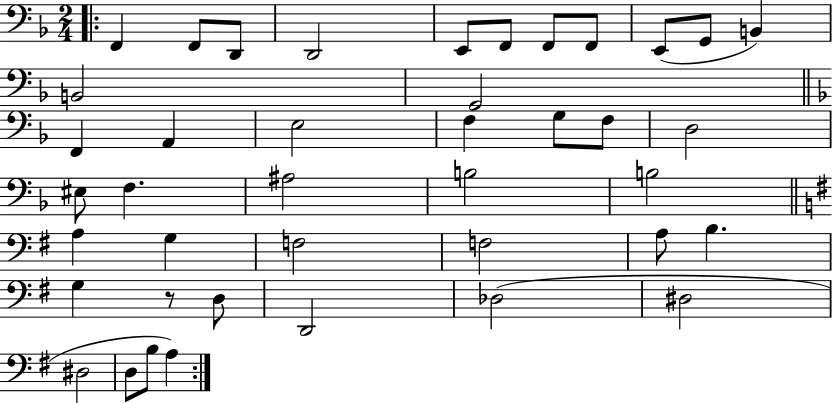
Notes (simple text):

F2/q F2/e D2/e D2/h E2/e F2/e F2/e F2/e E2/e G2/e B2/q B2/h G2/h F2/q A2/q E3/h F3/q G3/e F3/e D3/h E#3/e F3/q. A#3/h B3/h B3/h A3/q G3/q F3/h F3/h A3/e B3/q. G3/q R/e D3/e D2/h Db3/h D#3/h D#3/h D3/e B3/e A3/q